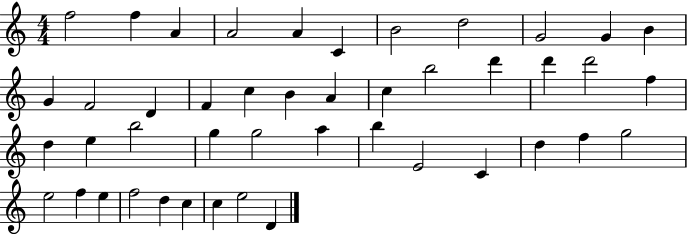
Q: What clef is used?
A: treble